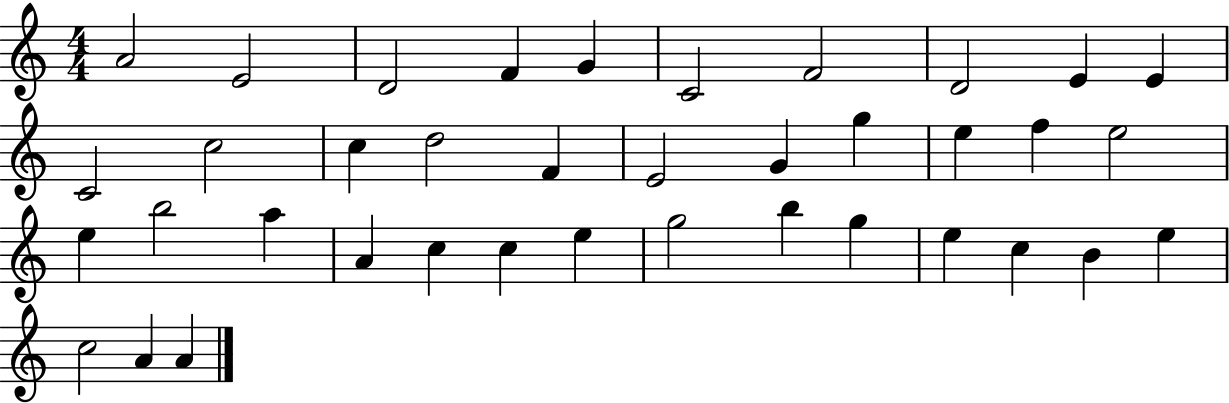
{
  \clef treble
  \numericTimeSignature
  \time 4/4
  \key c \major
  a'2 e'2 | d'2 f'4 g'4 | c'2 f'2 | d'2 e'4 e'4 | \break c'2 c''2 | c''4 d''2 f'4 | e'2 g'4 g''4 | e''4 f''4 e''2 | \break e''4 b''2 a''4 | a'4 c''4 c''4 e''4 | g''2 b''4 g''4 | e''4 c''4 b'4 e''4 | \break c''2 a'4 a'4 | \bar "|."
}